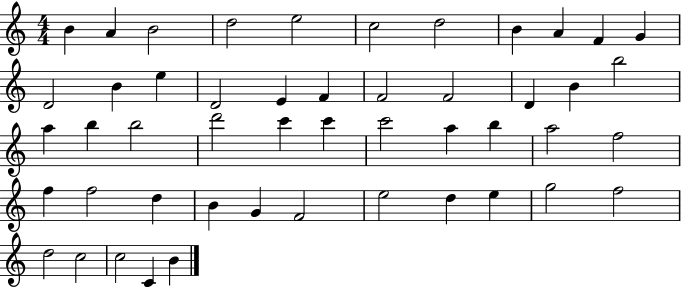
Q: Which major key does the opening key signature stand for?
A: C major